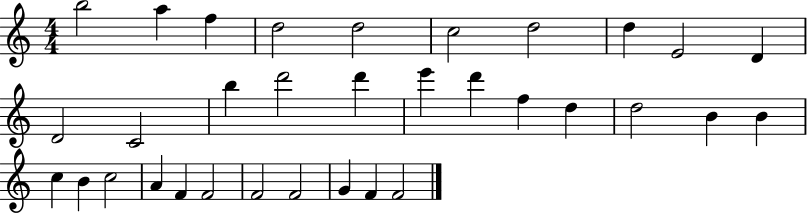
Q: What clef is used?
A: treble